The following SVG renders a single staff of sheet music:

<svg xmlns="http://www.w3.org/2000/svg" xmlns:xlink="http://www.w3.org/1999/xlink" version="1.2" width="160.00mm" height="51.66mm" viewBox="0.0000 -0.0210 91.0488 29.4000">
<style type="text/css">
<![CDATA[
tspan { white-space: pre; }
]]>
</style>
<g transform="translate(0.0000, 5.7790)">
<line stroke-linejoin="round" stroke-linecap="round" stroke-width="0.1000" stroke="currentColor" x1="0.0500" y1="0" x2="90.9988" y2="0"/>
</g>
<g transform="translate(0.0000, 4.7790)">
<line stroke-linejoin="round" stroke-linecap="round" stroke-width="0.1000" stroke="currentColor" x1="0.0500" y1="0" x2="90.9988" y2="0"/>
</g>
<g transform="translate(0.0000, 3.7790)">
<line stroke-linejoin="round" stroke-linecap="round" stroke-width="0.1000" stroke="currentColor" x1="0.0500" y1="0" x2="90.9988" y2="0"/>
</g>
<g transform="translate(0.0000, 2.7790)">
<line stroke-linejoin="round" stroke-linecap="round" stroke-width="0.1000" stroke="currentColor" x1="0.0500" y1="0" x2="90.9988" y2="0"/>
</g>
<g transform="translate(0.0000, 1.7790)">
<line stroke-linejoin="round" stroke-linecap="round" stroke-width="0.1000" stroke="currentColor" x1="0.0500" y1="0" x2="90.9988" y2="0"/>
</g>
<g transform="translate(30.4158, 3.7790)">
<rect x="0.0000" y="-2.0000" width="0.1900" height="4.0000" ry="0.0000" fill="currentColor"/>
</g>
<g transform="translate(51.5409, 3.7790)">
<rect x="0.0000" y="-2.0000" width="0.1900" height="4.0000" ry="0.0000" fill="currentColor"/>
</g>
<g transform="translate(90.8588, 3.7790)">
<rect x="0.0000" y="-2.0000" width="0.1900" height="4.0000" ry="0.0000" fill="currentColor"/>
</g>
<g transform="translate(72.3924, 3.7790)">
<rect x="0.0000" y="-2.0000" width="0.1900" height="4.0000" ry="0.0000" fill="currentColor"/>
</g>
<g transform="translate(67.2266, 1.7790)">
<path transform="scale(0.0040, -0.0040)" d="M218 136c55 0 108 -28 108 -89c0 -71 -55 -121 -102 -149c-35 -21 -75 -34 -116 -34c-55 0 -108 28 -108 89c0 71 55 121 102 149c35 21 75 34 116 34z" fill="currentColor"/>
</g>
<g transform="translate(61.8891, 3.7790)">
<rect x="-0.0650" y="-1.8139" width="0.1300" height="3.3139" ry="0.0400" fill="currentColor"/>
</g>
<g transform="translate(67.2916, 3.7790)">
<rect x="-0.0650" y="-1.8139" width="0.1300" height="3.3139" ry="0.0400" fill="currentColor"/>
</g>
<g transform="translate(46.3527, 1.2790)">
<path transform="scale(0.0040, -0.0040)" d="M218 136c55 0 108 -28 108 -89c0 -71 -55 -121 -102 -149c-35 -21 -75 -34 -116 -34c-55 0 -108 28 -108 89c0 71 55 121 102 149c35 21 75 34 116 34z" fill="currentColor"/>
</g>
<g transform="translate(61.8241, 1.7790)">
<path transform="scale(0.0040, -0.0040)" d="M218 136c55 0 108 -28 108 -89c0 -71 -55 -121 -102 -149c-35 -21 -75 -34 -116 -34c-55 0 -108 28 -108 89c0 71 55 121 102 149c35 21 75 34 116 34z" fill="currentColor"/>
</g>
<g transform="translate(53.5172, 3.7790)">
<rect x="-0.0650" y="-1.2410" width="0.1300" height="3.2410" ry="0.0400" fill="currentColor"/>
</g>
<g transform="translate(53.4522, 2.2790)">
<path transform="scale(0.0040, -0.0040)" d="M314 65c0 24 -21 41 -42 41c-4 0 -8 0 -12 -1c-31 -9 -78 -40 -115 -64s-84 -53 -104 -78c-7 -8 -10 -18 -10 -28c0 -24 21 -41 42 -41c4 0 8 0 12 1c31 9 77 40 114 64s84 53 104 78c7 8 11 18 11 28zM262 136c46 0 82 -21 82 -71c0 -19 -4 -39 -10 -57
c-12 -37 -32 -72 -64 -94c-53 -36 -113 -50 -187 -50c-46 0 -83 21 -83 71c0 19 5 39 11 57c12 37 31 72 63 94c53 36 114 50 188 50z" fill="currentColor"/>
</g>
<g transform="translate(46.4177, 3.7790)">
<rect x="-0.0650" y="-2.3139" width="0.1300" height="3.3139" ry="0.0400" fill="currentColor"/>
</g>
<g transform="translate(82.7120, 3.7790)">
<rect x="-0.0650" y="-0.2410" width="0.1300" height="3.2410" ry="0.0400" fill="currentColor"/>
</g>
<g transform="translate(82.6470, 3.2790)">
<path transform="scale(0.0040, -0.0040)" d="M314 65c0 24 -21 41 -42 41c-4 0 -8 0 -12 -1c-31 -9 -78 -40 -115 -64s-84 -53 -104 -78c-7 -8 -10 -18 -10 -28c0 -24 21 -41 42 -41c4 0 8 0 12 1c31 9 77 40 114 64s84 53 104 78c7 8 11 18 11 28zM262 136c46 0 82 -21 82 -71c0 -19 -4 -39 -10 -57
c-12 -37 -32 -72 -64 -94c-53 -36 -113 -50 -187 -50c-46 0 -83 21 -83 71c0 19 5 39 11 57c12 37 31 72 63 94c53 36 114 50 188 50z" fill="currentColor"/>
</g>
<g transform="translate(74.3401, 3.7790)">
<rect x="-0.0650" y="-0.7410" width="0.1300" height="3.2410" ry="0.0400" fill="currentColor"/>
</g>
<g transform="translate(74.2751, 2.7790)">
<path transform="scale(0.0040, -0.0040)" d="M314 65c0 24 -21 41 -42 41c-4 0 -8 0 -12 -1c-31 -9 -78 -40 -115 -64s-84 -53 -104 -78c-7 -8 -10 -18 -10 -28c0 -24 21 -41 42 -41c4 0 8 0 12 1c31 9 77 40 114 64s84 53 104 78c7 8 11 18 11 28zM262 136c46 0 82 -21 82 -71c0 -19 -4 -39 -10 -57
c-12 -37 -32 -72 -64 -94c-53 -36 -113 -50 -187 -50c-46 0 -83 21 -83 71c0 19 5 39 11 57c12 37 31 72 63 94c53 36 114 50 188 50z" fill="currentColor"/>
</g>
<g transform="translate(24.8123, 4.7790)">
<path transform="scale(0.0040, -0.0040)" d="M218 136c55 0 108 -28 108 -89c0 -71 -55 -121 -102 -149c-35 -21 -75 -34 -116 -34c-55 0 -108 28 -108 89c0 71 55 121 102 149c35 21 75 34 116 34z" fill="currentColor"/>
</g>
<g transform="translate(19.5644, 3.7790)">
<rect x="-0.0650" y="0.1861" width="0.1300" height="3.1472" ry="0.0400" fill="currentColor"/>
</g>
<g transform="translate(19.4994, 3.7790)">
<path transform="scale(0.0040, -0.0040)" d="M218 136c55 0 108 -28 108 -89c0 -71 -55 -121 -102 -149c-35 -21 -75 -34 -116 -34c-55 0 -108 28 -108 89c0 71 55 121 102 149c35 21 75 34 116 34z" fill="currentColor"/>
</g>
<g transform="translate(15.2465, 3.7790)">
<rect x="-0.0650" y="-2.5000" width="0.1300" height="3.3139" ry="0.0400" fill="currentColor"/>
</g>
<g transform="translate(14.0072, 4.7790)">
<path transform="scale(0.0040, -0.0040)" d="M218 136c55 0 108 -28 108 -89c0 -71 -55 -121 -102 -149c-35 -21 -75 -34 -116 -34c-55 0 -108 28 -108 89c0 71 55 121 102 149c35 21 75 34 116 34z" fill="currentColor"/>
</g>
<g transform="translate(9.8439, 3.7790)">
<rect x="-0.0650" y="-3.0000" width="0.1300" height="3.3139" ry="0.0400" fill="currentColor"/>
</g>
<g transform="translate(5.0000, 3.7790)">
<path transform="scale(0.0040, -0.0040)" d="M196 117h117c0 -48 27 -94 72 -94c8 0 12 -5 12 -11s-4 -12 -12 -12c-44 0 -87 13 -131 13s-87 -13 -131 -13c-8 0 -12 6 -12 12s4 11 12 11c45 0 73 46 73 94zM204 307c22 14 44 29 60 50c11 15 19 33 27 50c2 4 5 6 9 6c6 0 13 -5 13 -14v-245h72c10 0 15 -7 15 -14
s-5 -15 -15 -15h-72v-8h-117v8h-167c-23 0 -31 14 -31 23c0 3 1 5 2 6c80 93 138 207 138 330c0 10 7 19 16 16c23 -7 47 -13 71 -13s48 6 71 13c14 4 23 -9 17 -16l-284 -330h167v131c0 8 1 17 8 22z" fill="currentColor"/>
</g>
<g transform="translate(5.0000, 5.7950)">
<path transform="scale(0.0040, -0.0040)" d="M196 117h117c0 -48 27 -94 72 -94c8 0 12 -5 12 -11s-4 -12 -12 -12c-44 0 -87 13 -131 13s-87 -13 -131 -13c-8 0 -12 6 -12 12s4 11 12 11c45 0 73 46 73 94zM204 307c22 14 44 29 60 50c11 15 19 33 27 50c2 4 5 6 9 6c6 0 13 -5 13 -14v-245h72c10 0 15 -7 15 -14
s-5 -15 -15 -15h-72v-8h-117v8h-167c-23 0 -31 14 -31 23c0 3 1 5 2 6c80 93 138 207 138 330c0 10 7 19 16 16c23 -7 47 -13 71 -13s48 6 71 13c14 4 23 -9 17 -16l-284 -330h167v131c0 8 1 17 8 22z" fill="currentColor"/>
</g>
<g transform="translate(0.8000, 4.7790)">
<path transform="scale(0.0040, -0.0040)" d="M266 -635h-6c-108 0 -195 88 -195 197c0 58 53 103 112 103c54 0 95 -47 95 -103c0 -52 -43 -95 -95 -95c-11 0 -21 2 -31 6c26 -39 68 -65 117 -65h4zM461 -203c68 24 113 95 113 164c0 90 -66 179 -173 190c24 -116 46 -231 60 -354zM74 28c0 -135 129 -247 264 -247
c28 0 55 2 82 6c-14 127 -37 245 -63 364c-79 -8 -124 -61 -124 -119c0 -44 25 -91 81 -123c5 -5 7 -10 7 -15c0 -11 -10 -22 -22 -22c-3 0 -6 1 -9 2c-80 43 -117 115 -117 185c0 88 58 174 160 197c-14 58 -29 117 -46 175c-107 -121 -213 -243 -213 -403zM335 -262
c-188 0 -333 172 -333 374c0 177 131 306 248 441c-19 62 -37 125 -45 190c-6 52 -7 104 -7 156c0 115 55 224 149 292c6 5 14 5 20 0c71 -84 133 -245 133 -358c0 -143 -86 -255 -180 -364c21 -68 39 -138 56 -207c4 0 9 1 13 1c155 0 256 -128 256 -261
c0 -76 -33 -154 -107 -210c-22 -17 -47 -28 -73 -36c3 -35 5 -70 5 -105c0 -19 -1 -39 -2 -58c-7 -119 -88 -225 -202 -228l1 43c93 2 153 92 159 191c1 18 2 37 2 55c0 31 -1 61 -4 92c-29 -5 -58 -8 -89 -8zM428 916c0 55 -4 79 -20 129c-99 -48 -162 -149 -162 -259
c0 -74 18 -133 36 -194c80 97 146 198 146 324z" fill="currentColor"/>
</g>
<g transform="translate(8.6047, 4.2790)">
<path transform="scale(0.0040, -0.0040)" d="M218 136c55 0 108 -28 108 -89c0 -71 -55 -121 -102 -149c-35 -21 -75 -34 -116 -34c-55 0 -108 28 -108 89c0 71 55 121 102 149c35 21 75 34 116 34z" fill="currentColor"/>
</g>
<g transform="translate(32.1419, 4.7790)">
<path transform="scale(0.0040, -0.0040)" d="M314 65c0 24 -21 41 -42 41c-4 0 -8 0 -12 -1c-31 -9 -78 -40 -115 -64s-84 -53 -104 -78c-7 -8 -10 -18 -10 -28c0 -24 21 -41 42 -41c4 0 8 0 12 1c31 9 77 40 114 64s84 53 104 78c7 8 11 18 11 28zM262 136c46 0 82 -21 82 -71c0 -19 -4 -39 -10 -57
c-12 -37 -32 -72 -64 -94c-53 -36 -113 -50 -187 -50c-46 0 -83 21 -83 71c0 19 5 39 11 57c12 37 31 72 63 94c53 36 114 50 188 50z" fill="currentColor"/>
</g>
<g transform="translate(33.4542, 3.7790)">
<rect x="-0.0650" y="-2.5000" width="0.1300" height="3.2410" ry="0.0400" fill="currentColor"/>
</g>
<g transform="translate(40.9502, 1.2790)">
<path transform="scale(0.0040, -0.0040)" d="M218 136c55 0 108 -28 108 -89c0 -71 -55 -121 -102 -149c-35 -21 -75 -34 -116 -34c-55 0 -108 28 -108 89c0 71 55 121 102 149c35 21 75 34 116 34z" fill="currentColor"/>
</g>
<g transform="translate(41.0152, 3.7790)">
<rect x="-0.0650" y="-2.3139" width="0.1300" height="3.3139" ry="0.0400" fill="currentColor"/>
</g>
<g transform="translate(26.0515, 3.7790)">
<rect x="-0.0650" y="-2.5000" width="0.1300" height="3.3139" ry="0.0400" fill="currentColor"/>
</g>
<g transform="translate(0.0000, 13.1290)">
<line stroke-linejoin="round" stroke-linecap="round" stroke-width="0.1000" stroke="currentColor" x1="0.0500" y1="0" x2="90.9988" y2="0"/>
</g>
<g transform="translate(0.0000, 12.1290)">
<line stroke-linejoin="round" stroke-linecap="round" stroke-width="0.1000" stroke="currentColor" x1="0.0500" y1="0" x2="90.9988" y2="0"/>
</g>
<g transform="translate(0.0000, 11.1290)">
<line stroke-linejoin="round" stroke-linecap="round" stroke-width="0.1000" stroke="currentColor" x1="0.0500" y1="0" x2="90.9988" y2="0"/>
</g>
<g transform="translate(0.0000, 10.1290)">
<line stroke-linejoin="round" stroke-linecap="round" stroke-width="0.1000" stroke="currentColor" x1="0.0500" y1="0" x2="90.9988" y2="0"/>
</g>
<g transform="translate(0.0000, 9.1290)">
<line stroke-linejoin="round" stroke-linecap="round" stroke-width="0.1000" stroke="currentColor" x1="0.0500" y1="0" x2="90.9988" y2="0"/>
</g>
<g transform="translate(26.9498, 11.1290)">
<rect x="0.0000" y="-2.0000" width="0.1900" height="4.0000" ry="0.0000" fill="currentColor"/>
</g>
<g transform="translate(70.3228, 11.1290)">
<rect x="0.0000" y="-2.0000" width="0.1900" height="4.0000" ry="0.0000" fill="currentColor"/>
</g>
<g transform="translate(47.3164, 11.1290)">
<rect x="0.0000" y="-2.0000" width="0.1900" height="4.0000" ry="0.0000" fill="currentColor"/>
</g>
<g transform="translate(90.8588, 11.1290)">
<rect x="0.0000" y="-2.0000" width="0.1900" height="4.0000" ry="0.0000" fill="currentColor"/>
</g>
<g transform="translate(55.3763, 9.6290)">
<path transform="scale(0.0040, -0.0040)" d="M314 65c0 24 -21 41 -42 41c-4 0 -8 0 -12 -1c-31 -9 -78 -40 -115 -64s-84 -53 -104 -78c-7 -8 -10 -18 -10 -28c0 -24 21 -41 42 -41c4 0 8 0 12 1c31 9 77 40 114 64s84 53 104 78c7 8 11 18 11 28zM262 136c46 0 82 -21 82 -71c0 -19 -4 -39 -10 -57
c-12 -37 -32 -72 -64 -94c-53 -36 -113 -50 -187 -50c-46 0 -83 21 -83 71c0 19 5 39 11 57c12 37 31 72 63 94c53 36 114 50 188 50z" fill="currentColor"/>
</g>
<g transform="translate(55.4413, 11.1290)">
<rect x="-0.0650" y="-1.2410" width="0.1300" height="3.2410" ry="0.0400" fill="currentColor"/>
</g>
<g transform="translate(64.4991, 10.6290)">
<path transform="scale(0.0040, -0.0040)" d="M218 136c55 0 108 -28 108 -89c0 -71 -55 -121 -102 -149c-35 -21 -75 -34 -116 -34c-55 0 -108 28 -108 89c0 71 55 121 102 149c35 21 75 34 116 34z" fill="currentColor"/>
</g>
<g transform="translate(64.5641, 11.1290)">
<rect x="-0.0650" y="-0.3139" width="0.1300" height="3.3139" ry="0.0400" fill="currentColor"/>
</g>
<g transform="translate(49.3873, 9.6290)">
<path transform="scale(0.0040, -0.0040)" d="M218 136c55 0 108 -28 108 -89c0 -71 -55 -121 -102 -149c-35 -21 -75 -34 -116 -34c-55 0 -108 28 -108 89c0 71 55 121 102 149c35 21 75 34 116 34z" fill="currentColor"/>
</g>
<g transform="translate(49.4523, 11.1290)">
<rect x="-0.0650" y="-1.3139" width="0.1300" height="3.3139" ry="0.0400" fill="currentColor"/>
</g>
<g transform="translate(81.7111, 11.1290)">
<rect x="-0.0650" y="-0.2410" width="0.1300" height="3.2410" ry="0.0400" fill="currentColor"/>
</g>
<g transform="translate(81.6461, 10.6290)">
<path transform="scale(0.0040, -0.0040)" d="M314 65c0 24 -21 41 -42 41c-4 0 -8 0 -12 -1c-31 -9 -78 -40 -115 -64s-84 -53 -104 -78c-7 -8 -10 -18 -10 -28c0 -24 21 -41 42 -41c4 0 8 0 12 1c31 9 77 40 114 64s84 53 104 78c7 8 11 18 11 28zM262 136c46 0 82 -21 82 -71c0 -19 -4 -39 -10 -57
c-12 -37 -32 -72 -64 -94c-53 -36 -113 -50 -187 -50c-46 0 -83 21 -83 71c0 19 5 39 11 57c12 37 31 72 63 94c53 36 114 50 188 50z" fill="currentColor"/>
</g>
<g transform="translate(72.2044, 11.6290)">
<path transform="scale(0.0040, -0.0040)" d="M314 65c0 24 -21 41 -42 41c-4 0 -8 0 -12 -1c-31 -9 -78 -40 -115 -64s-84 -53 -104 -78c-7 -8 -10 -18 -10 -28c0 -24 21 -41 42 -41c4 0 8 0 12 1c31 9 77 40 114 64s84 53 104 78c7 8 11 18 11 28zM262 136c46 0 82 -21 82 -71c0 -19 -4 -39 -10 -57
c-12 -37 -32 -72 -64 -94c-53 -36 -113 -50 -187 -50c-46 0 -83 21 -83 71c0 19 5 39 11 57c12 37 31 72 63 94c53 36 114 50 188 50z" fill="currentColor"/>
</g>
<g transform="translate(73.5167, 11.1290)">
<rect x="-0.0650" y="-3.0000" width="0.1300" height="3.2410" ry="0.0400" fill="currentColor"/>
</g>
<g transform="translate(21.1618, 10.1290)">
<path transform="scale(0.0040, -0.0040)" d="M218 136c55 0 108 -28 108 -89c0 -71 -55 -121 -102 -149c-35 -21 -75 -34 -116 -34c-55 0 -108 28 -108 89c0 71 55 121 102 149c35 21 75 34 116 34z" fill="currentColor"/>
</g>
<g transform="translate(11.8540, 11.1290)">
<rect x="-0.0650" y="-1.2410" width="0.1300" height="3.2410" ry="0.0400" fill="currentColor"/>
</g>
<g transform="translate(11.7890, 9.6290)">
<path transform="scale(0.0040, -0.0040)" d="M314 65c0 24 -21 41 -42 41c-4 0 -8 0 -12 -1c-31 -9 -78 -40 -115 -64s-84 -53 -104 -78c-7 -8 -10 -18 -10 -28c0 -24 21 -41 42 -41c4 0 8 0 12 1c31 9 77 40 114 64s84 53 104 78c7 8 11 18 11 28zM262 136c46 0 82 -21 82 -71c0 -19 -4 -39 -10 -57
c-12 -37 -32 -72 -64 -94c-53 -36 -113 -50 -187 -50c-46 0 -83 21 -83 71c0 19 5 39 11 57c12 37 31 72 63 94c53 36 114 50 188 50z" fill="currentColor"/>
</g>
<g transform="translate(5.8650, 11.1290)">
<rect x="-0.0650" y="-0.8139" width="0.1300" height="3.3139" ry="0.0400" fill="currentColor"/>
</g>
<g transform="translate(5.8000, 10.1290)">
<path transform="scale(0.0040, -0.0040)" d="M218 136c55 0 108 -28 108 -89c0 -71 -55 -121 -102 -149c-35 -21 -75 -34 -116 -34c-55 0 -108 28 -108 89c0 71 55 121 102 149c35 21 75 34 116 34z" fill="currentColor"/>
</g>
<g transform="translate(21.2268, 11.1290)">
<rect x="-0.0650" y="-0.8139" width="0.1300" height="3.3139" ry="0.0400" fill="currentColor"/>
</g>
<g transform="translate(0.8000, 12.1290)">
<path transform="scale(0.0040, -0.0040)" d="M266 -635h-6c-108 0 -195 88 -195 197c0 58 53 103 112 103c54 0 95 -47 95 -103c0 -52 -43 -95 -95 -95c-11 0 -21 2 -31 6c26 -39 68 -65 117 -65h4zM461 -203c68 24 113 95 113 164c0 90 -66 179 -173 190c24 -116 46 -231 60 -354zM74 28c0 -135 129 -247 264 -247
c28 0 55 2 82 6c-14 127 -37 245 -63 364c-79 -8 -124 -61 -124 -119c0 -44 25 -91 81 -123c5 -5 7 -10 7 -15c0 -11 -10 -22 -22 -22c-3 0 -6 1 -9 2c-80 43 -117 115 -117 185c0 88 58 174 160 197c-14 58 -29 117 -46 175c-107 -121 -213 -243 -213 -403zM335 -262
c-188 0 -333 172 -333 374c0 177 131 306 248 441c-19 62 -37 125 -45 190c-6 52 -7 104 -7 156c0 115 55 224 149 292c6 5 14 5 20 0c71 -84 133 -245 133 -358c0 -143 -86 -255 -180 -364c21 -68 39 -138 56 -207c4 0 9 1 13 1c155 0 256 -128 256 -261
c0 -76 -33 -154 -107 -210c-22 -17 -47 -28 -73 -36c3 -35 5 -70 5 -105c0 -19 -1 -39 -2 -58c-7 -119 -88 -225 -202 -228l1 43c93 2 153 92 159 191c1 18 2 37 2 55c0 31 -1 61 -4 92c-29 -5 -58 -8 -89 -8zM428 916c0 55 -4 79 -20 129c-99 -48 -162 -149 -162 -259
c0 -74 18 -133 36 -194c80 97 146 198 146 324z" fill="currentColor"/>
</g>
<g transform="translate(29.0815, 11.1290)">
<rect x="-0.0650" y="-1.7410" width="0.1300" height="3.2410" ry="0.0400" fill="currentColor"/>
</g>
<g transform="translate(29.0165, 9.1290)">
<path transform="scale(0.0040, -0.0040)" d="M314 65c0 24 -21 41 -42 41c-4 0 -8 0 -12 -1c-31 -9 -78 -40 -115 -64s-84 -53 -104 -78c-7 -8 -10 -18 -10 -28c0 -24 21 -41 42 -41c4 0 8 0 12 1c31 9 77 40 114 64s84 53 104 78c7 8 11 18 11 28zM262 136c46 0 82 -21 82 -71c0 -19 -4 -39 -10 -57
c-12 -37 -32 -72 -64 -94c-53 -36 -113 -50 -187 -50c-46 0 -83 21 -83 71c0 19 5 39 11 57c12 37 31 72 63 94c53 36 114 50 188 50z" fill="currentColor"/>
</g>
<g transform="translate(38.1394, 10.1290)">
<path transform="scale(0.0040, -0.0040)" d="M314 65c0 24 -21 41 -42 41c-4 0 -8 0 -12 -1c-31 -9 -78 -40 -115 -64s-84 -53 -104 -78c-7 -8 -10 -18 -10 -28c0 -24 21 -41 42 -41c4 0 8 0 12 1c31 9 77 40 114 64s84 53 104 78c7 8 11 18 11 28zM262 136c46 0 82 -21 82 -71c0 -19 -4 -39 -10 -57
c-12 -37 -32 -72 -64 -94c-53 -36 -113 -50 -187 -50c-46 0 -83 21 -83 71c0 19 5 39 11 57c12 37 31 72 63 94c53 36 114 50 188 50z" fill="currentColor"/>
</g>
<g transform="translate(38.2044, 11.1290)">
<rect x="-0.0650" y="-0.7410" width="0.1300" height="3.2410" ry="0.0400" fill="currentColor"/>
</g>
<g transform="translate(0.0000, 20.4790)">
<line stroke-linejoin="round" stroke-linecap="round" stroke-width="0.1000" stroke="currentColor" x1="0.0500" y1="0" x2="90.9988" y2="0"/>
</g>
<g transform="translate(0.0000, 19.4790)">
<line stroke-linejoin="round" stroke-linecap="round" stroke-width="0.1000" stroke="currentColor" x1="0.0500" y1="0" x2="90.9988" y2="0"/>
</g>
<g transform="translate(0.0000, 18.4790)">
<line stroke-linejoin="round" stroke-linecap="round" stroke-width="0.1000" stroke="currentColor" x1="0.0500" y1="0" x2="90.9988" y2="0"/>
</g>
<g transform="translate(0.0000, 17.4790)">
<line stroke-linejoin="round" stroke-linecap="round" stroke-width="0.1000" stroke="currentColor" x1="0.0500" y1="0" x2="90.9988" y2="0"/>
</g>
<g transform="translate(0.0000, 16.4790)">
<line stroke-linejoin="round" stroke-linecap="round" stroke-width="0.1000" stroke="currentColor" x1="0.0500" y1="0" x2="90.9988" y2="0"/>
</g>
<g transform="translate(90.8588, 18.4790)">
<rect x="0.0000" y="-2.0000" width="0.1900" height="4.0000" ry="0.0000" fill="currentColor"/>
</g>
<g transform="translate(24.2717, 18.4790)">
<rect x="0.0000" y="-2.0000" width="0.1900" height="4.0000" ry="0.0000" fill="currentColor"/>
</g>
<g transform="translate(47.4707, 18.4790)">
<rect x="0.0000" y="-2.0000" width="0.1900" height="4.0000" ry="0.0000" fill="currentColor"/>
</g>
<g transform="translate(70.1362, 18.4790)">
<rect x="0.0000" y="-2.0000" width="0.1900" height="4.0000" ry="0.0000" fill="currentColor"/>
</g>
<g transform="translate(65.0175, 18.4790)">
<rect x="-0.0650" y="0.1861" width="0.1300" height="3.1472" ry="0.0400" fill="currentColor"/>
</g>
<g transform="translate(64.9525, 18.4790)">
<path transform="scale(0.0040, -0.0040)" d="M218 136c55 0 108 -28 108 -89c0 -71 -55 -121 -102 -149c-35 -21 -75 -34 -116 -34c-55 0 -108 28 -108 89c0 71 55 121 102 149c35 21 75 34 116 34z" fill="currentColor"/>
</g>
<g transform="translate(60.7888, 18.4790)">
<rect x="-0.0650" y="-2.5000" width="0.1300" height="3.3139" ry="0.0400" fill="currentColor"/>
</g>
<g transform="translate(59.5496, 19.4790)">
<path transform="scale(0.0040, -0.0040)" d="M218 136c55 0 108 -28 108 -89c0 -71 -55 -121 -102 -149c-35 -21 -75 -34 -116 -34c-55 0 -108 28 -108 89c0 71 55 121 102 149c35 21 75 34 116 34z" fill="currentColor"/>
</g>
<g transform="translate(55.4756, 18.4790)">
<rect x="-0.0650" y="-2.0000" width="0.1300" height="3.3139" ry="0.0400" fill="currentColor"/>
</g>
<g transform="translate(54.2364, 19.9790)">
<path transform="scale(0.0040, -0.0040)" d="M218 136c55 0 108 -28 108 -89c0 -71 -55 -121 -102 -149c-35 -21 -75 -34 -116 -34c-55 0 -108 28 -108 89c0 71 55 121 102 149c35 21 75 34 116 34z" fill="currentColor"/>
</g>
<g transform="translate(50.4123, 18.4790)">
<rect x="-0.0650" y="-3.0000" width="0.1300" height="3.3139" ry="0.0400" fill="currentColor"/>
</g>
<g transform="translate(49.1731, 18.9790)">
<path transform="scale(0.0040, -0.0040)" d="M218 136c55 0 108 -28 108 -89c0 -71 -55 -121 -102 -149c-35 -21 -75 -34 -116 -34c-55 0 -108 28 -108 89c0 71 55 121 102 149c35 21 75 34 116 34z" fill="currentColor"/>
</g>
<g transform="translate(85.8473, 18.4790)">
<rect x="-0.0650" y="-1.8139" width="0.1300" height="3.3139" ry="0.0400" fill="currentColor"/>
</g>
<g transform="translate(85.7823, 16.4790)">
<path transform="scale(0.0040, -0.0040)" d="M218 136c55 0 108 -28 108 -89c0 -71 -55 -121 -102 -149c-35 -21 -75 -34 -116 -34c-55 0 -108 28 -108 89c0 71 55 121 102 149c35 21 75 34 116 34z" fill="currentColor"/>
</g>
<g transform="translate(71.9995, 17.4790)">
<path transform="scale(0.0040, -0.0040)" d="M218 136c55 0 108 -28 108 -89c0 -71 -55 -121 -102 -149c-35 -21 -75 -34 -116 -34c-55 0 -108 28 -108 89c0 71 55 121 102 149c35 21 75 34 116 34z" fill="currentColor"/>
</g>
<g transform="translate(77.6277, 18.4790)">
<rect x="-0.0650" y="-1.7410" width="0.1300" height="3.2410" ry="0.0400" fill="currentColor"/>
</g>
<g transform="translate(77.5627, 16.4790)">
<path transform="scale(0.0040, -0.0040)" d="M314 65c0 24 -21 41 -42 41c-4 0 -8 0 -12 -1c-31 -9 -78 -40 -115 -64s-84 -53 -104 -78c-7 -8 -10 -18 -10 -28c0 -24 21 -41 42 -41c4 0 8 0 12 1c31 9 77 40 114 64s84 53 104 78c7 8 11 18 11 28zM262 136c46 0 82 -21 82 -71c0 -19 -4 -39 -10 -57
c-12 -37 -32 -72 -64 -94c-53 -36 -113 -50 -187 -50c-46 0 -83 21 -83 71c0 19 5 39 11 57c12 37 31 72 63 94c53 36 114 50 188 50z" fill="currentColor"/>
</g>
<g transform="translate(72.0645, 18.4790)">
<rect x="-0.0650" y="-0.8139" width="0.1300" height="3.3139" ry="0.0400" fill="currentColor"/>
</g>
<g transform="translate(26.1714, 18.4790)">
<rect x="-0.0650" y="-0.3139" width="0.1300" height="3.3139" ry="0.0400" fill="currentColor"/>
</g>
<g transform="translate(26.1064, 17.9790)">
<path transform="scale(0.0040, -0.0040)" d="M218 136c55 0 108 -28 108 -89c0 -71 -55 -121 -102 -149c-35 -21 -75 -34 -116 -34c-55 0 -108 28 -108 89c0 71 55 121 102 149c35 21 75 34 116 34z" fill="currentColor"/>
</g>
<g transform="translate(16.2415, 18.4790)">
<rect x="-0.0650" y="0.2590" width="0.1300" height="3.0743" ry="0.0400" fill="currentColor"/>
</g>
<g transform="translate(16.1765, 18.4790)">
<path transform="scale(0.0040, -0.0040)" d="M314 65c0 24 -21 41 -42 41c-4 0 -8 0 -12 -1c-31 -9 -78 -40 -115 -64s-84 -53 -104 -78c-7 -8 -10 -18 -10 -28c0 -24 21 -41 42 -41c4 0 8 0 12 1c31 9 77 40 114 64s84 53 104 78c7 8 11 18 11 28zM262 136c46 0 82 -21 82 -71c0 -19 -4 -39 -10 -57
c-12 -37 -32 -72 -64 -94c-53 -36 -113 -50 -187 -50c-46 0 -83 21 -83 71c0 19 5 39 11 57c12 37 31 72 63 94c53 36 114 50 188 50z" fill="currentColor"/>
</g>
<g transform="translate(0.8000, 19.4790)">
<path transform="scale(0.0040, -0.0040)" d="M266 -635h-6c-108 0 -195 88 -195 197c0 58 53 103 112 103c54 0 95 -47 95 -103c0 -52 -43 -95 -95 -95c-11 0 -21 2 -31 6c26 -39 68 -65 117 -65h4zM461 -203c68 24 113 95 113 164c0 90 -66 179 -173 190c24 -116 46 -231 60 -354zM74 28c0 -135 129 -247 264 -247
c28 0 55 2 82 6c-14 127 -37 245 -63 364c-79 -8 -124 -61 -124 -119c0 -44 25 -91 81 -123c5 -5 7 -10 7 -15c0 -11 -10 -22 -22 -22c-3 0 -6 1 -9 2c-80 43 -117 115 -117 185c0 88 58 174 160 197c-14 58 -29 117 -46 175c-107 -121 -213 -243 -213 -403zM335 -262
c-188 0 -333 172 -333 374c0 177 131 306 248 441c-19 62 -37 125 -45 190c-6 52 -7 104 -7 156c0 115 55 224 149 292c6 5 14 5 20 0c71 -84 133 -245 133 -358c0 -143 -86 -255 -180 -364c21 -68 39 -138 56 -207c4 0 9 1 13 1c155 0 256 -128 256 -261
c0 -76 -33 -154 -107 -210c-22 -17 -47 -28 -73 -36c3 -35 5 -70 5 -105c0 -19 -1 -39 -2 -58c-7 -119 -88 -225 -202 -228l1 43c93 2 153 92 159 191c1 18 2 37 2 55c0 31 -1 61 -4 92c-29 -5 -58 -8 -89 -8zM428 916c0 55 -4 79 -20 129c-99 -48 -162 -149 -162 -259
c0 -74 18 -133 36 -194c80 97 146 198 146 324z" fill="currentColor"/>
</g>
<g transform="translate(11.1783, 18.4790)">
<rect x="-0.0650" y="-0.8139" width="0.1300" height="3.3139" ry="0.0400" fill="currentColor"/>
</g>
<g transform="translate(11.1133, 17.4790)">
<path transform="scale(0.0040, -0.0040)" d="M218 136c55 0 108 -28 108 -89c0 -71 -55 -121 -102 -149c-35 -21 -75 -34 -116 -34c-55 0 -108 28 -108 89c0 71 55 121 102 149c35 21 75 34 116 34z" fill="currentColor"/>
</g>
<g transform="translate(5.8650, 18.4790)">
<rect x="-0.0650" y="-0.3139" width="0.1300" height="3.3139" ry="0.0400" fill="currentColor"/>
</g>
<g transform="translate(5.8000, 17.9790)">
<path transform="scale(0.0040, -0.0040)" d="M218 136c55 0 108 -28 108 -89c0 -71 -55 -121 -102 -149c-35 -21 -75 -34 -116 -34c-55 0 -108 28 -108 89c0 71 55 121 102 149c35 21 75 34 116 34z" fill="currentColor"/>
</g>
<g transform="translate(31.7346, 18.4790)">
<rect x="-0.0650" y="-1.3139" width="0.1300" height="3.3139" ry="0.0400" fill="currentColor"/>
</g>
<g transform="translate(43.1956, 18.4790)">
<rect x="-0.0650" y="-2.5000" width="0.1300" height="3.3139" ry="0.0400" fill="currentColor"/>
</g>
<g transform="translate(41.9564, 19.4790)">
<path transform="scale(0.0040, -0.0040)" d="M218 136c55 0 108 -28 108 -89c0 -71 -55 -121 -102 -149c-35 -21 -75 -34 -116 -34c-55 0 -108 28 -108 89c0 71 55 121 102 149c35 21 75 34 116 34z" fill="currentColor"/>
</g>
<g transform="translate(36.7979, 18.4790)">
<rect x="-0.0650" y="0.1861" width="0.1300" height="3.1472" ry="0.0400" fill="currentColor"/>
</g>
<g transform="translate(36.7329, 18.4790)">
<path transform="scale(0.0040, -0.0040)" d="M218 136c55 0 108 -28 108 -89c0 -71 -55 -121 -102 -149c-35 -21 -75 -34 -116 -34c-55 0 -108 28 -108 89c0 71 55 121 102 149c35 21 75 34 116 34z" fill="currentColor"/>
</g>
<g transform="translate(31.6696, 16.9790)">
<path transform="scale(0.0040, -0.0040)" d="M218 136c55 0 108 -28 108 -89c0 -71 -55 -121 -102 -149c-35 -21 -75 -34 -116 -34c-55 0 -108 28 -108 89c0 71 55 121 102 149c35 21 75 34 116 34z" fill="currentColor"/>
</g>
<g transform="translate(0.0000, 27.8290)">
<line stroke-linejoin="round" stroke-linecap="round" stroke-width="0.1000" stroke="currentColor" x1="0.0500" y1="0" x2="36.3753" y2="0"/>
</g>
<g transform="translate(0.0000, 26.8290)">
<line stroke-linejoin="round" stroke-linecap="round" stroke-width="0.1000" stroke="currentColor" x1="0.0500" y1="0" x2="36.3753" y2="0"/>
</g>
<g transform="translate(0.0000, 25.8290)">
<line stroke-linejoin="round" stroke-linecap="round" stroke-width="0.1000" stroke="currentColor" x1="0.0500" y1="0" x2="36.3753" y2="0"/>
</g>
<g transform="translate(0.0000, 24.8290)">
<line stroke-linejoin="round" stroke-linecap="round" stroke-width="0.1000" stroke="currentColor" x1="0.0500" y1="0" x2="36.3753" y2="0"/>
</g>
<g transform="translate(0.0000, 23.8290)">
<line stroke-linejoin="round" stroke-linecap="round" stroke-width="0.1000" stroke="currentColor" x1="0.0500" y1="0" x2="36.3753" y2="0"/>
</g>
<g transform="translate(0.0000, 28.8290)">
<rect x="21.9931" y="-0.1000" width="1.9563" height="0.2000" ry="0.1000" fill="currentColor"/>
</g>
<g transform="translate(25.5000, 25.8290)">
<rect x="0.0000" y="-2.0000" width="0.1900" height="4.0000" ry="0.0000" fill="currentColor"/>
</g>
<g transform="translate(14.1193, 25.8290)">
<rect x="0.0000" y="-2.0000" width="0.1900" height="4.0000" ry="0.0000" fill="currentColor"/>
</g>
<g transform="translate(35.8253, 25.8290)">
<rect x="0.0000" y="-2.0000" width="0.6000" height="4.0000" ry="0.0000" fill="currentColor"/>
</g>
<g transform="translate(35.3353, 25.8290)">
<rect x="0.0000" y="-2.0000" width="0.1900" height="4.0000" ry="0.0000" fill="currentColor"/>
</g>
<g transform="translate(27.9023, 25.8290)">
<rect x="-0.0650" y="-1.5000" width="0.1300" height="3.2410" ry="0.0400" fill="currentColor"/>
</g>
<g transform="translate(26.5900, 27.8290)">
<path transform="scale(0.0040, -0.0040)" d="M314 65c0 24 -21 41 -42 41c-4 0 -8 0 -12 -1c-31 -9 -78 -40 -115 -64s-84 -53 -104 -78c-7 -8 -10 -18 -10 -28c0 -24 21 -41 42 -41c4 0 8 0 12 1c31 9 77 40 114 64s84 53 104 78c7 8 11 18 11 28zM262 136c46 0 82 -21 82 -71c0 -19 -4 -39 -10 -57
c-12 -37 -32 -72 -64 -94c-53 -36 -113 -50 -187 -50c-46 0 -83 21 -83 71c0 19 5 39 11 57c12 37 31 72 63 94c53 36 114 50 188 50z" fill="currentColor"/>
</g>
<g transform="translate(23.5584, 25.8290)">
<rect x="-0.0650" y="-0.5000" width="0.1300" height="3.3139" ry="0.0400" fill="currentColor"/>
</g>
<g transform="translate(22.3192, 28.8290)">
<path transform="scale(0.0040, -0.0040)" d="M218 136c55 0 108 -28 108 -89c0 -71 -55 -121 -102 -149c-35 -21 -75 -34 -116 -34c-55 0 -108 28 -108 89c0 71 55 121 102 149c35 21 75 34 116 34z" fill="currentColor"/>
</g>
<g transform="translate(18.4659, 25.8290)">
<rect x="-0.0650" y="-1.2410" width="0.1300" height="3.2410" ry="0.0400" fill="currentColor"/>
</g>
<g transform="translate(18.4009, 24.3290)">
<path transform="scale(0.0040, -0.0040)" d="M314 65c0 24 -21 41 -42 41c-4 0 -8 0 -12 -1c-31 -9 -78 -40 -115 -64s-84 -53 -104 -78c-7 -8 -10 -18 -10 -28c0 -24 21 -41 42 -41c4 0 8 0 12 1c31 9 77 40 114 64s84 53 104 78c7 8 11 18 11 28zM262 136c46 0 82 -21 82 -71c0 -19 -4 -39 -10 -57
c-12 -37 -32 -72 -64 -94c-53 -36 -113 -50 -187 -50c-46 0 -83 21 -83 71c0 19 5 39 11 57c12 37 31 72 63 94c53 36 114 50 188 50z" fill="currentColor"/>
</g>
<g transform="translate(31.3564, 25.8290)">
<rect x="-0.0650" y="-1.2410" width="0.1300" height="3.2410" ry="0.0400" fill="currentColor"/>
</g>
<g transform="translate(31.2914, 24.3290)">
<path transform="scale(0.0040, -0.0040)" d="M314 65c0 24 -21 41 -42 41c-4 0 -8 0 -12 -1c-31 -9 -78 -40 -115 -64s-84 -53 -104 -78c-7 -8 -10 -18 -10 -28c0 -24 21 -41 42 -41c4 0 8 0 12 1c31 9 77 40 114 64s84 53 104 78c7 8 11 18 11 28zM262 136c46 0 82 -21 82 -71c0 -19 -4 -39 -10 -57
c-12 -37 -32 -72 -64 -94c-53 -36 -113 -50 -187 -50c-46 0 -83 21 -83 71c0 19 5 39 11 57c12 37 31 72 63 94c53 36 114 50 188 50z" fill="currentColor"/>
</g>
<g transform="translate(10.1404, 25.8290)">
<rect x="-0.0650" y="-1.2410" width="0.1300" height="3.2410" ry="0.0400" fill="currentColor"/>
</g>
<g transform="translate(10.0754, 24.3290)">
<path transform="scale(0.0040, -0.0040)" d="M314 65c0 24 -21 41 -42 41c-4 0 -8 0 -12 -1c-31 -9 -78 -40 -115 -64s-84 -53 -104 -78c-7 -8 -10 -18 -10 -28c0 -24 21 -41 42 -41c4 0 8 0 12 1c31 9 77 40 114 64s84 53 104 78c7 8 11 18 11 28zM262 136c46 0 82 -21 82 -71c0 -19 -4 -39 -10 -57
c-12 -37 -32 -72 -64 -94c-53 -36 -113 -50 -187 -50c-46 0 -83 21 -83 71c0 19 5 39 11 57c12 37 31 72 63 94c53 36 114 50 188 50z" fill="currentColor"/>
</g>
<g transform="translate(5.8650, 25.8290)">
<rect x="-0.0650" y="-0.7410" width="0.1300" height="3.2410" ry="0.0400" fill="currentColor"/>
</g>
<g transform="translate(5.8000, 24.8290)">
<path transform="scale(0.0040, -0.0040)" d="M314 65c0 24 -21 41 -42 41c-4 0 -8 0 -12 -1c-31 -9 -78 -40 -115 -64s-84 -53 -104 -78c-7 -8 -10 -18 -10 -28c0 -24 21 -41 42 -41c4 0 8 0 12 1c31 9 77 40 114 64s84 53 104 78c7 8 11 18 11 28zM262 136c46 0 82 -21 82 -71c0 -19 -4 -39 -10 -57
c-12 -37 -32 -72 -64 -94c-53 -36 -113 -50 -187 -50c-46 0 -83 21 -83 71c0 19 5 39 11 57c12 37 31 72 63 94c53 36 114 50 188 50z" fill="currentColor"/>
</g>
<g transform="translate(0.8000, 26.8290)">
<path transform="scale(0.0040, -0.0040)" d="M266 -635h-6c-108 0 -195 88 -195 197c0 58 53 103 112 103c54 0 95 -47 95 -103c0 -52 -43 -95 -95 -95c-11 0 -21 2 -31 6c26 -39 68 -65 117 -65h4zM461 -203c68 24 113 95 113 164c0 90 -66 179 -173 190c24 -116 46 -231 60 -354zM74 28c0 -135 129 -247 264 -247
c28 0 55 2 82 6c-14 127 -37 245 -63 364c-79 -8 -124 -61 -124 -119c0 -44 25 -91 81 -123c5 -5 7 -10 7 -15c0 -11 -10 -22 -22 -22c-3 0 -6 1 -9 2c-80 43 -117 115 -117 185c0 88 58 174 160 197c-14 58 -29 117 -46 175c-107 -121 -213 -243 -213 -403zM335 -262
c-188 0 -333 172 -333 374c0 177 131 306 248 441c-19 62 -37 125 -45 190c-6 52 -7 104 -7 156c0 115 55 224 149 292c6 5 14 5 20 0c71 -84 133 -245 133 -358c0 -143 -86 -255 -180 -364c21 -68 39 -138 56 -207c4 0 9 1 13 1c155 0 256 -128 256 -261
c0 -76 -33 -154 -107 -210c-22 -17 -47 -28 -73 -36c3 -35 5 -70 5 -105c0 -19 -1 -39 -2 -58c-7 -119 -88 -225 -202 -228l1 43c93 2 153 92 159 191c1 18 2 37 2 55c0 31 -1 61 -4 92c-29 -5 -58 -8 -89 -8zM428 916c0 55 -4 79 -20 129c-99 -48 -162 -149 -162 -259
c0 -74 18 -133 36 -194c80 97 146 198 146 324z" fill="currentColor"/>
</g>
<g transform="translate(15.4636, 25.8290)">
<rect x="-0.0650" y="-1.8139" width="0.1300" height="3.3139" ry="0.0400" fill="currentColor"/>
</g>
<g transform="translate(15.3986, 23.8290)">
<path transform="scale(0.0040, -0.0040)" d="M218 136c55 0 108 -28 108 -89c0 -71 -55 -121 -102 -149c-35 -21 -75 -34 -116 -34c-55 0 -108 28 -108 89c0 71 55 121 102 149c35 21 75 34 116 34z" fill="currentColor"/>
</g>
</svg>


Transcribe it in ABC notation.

X:1
T:
M:4/4
L:1/8
K:C
A2 G2 B2 G2 | G4 g2 g2 | e4 f2 f2 | d4 c4 |
d2 e4 d2 | f4 d4 | e2 e4 c2 | A4 c4 |
c2 d2 B4 | c2 e2 B2 G2 | A2 F2 G2 B2 | d2 f4 f2 |
d4 e4 | f2 e4 C2 | E4 e4 |]